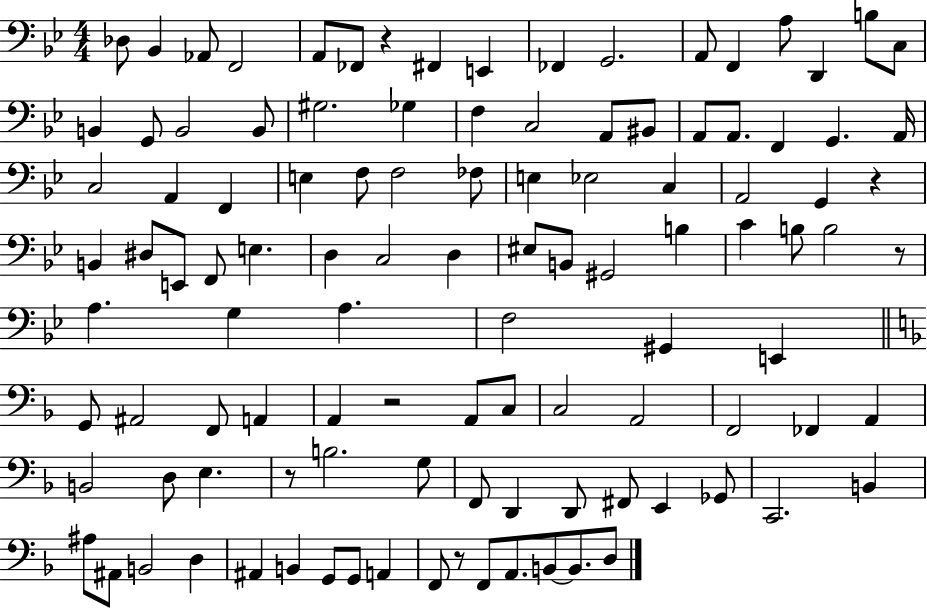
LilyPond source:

{
  \clef bass
  \numericTimeSignature
  \time 4/4
  \key bes \major
  des8 bes,4 aes,8 f,2 | a,8 fes,8 r4 fis,4 e,4 | fes,4 g,2. | a,8 f,4 a8 d,4 b8 c8 | \break b,4 g,8 b,2 b,8 | gis2. ges4 | f4 c2 a,8 bis,8 | a,8 a,8. f,4 g,4. a,16 | \break c2 a,4 f,4 | e4 f8 f2 fes8 | e4 ees2 c4 | a,2 g,4 r4 | \break b,4 dis8 e,8 f,8 e4. | d4 c2 d4 | eis8 b,8 gis,2 b4 | c'4 b8 b2 r8 | \break a4. g4 a4. | f2 gis,4 e,4 | \bar "||" \break \key d \minor g,8 ais,2 f,8 a,4 | a,4 r2 a,8 c8 | c2 a,2 | f,2 fes,4 a,4 | \break b,2 d8 e4. | r8 b2. g8 | f,8 d,4 d,8 fis,8 e,4 ges,8 | c,2. b,4 | \break ais8 ais,8 b,2 d4 | ais,4 b,4 g,8 g,8 a,4 | f,8 r8 f,8 a,8. b,8~ b,8. d8 | \bar "|."
}